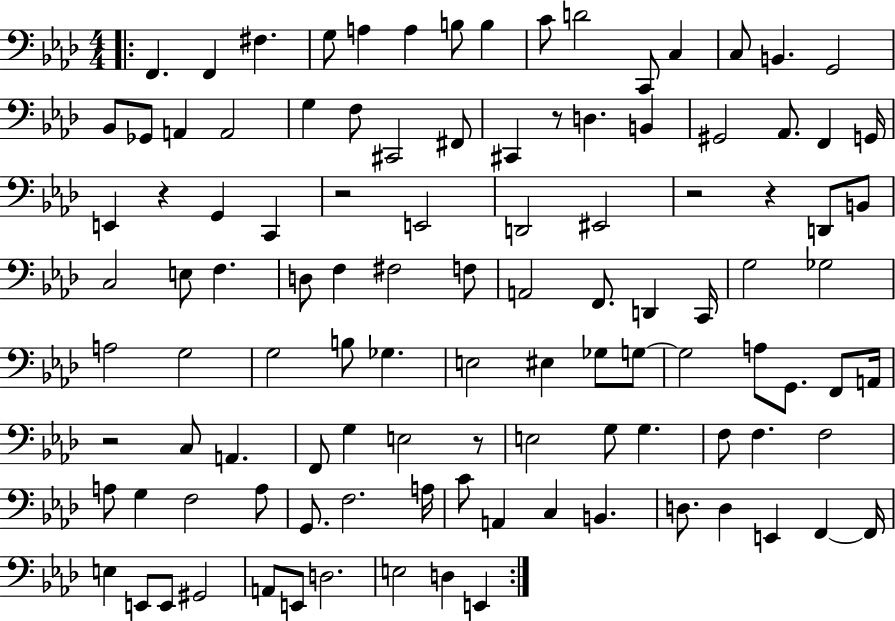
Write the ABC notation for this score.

X:1
T:
M:4/4
L:1/8
K:Ab clef=bass
|: F,,3 F,,2 ^F,3 | G, =A,2 =A,2 =B, =B,2 | C =D4 C,, C,2 | C, =B,,3 G,,4 |
B,, _G,, =A,,2 =A,,4 | G,2 F, ^C,,4 ^F,, | ^C,,2 z =D,3 =B,,2 | ^G,,4 A,,3/2 F,,2 =G,,/2 |
=E,,2 z2 G,,2 C,,2 | z4 =E,,4 | =D,,4 ^E,,4 | z4 z2 =D,, =B,, |
C,4 =E, F,3 | =D, F,2 ^F,4 =F, | =A,,4 F,,3/2 =D,,2 C,,/2 | G,4 _G,4 |
=A,4 G,4 | G,4 =B, _G,3 | =E,4 ^E,2 _G, =G,- | G,4 =A, G,,3/2 F,, =A,,/2 |
z4 C, =A,,3 | F,, G,2 =E,4 z | =E,4 G, G,3 | F, F,3 F,4 |
=A, G,2 F,4 =A, | G,,3/2 F,6 =A,/2 | C =A,,2 C,2 =B,,3 | =D,3/2 =D,2 =E,,2 F,,2- F,,/2 |
=E,2 =E,, =E,, ^G,,4 | =A,, =E,, =D,6 | =E,4 =D,2 =E,,2 :|